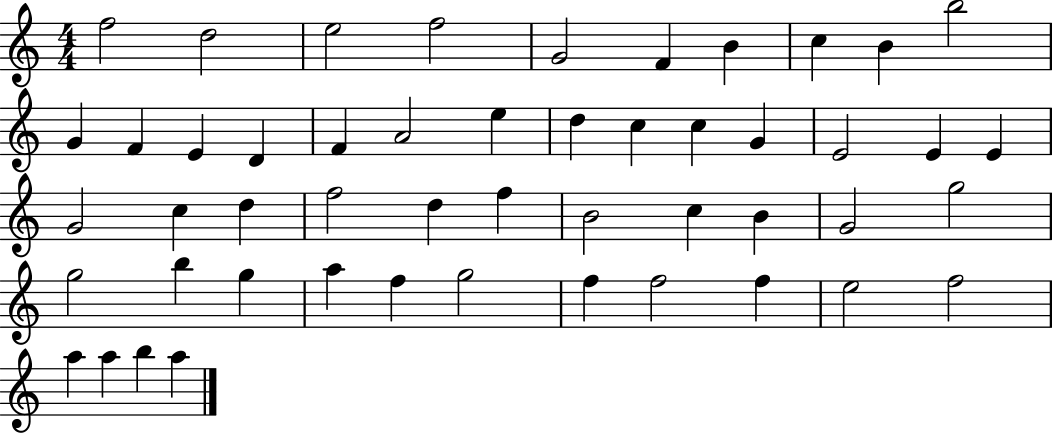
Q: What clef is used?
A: treble